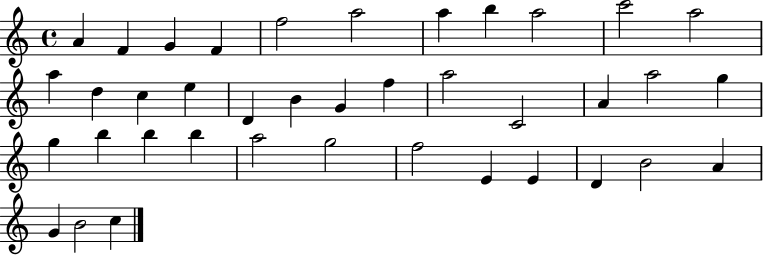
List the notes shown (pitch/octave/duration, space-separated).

A4/q F4/q G4/q F4/q F5/h A5/h A5/q B5/q A5/h C6/h A5/h A5/q D5/q C5/q E5/q D4/q B4/q G4/q F5/q A5/h C4/h A4/q A5/h G5/q G5/q B5/q B5/q B5/q A5/h G5/h F5/h E4/q E4/q D4/q B4/h A4/q G4/q B4/h C5/q